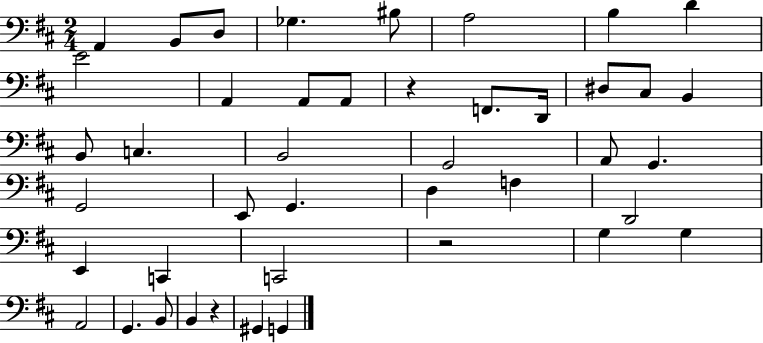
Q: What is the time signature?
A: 2/4